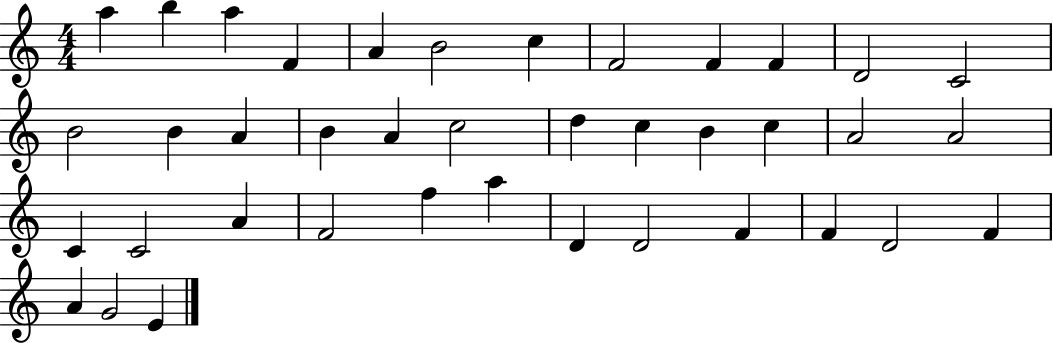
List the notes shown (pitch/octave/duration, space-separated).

A5/q B5/q A5/q F4/q A4/q B4/h C5/q F4/h F4/q F4/q D4/h C4/h B4/h B4/q A4/q B4/q A4/q C5/h D5/q C5/q B4/q C5/q A4/h A4/h C4/q C4/h A4/q F4/h F5/q A5/q D4/q D4/h F4/q F4/q D4/h F4/q A4/q G4/h E4/q